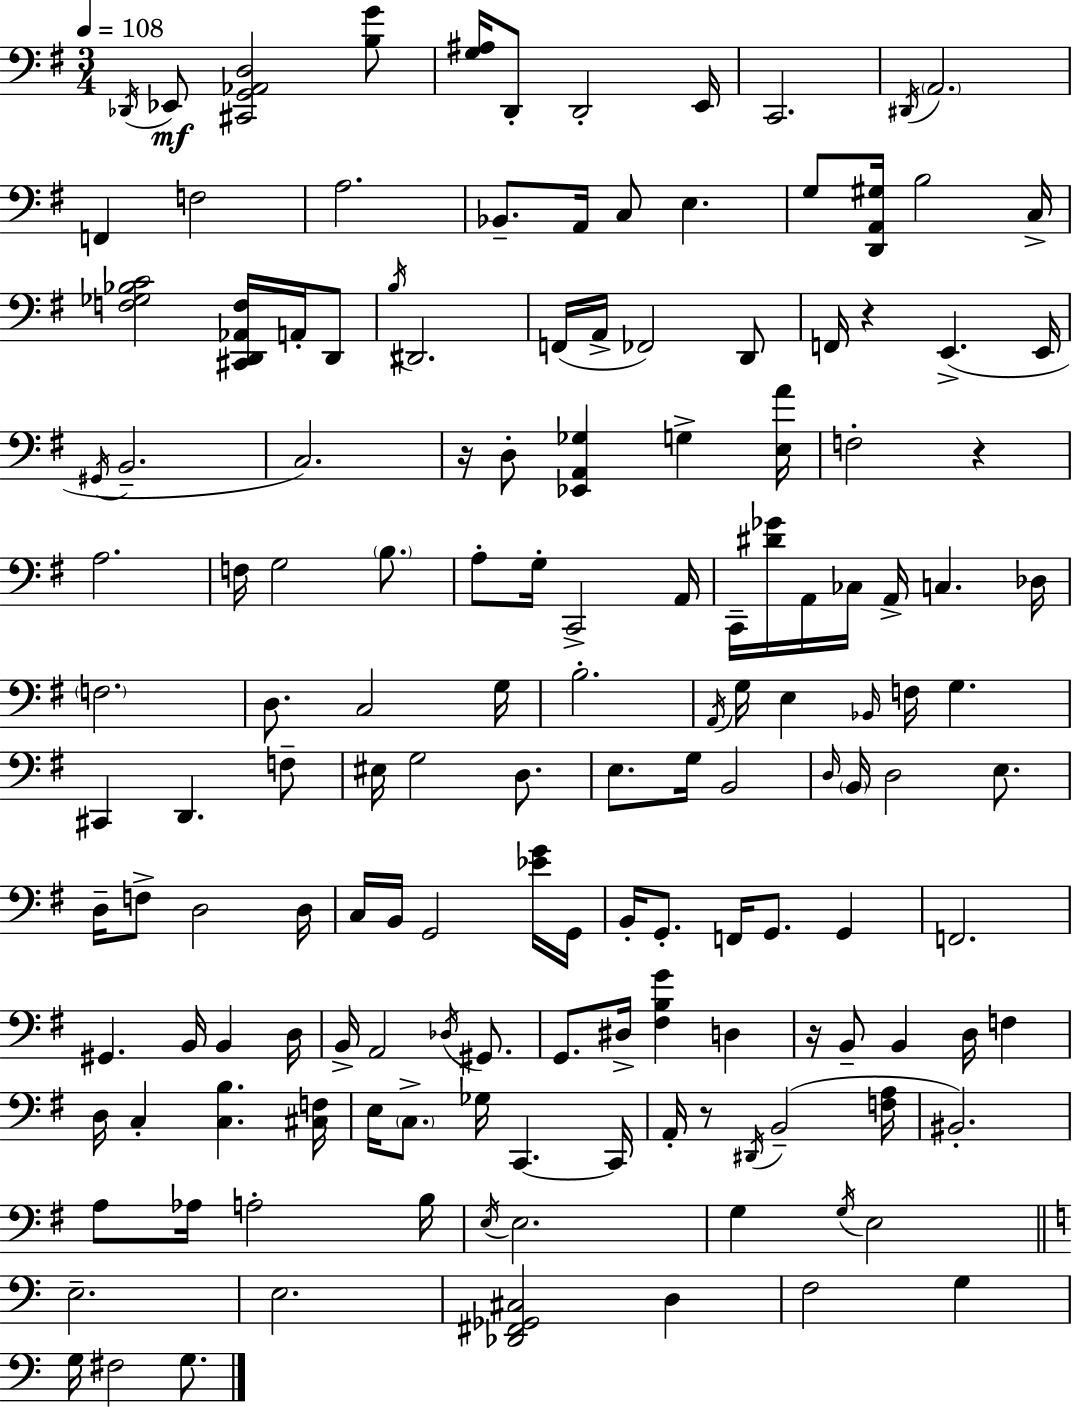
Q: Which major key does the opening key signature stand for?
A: G major